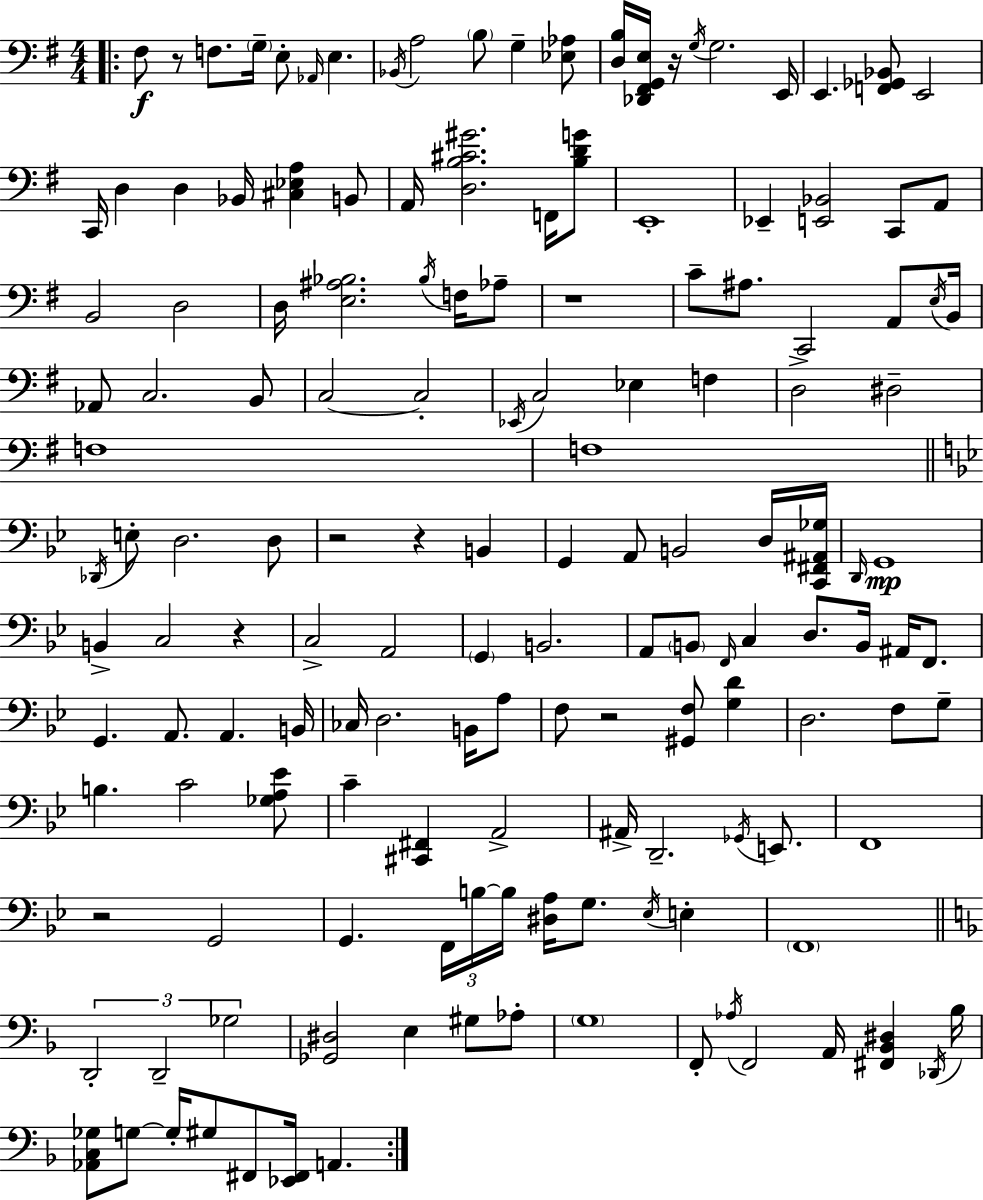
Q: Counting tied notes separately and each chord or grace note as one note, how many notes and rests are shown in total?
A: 151